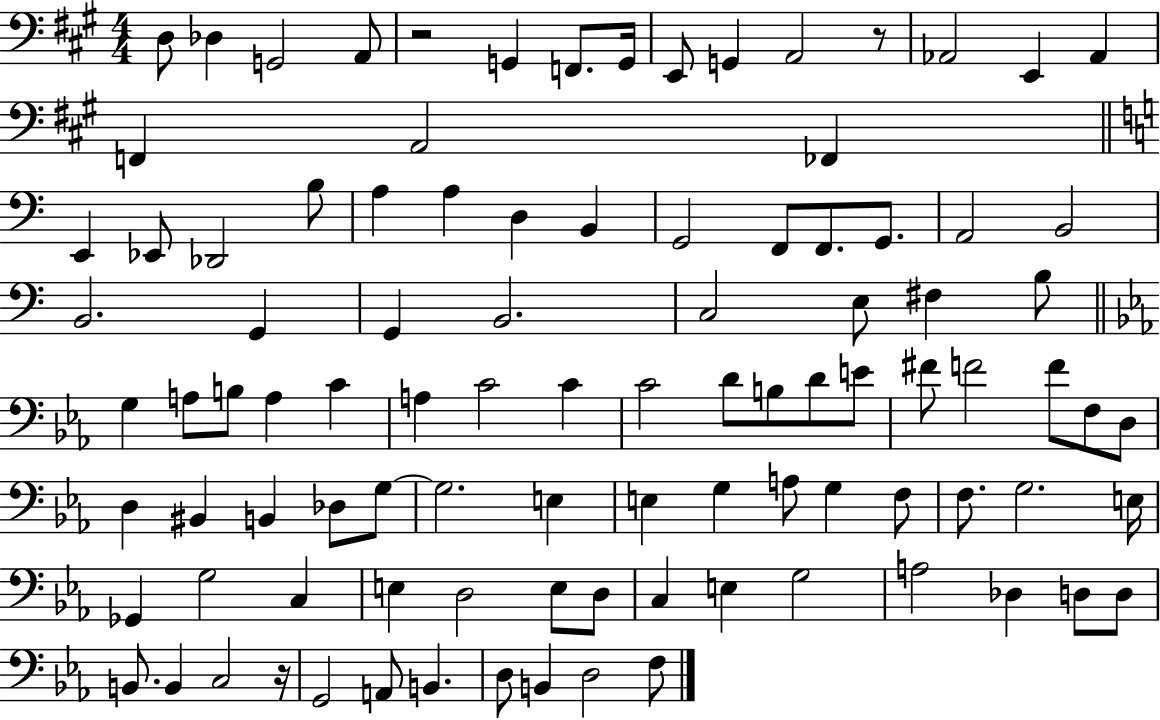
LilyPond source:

{
  \clef bass
  \numericTimeSignature
  \time 4/4
  \key a \major
  d8 des4 g,2 a,8 | r2 g,4 f,8. g,16 | e,8 g,4 a,2 r8 | aes,2 e,4 aes,4 | \break f,4 a,2 fes,4 | \bar "||" \break \key c \major e,4 ees,8 des,2 b8 | a4 a4 d4 b,4 | g,2 f,8 f,8. g,8. | a,2 b,2 | \break b,2. g,4 | g,4 b,2. | c2 e8 fis4 b8 | \bar "||" \break \key ees \major g4 a8 b8 a4 c'4 | a4 c'2 c'4 | c'2 d'8 b8 d'8 e'8 | fis'8 f'2 f'8 f8 d8 | \break d4 bis,4 b,4 des8 g8~ | g2. e4 | e4 g4 a8 g4 f8 | f8. g2. e16 | \break ges,4 g2 c4 | e4 d2 e8 d8 | c4 e4 g2 | a2 des4 d8 d8 | \break b,8. b,4 c2 r16 | g,2 a,8 b,4. | d8 b,4 d2 f8 | \bar "|."
}